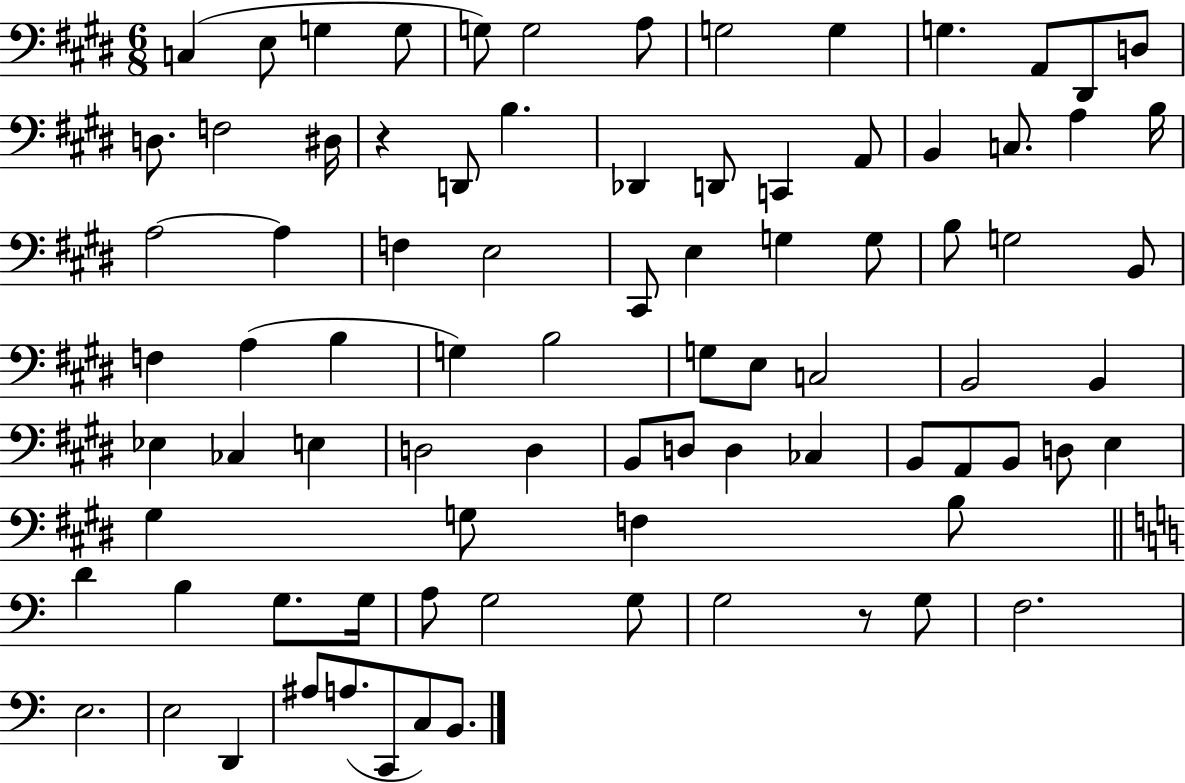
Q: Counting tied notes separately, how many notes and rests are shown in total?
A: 85